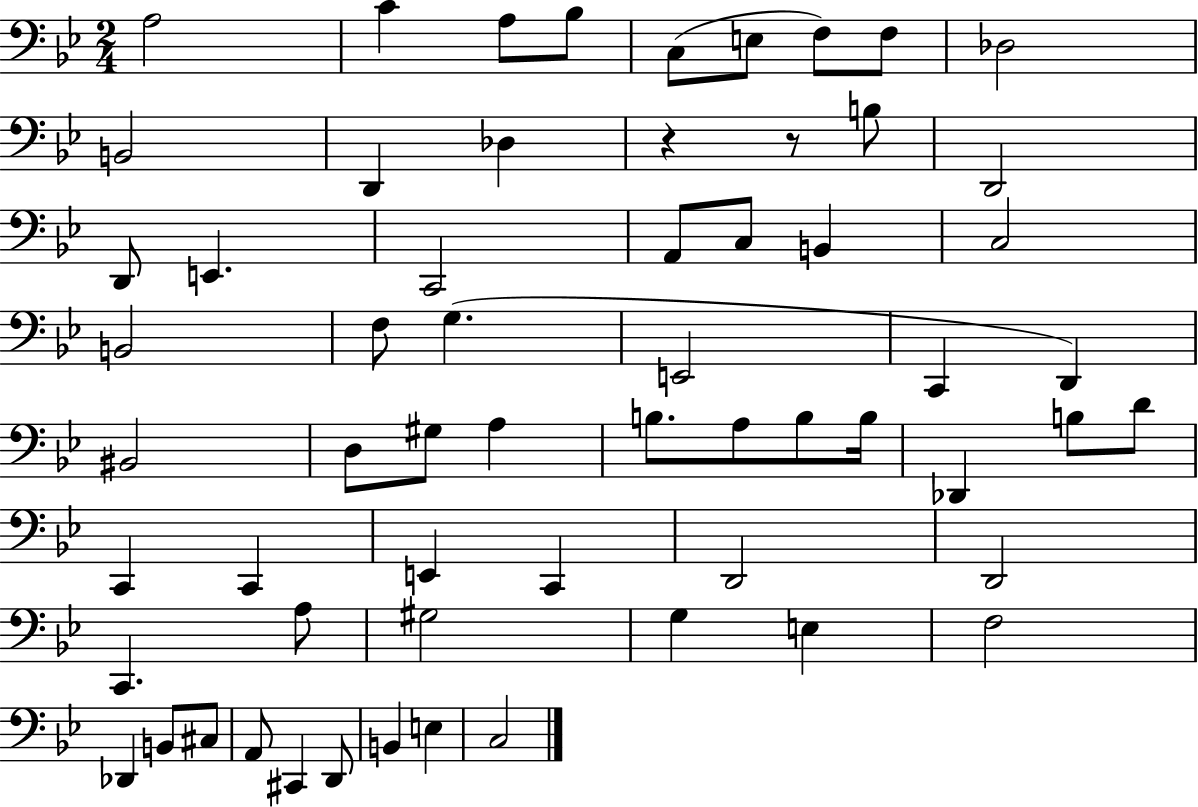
A3/h C4/q A3/e Bb3/e C3/e E3/e F3/e F3/e Db3/h B2/h D2/q Db3/q R/q R/e B3/e D2/h D2/e E2/q. C2/h A2/e C3/e B2/q C3/h B2/h F3/e G3/q. E2/h C2/q D2/q B#2/h D3/e G#3/e A3/q B3/e. A3/e B3/e B3/s Db2/q B3/e D4/e C2/q C2/q E2/q C2/q D2/h D2/h C2/q. A3/e G#3/h G3/q E3/q F3/h Db2/q B2/e C#3/e A2/e C#2/q D2/e B2/q E3/q C3/h